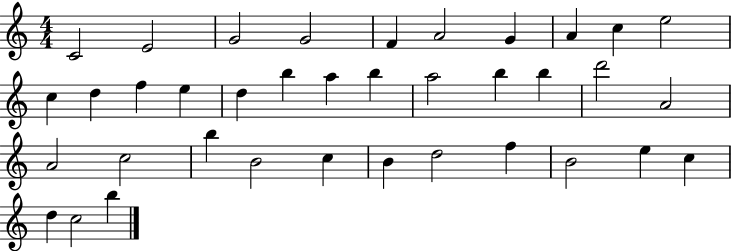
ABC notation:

X:1
T:
M:4/4
L:1/8
K:C
C4 E4 | G4 G4 | F2 A4 G2 | A2 c2 e4 |
c2 d2 f2 e2 | d2 b2 a2 b2 | a4 b2 b2 | d'4 A4 |
A4 c4 | b2 B4 c2 | B2 d4 f2 | B4 e2 c2 |
d2 c4 b2 |]